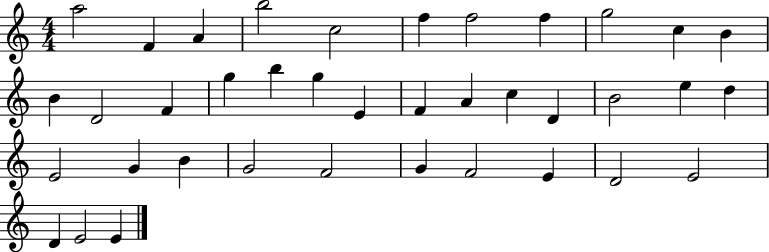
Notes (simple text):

A5/h F4/q A4/q B5/h C5/h F5/q F5/h F5/q G5/h C5/q B4/q B4/q D4/h F4/q G5/q B5/q G5/q E4/q F4/q A4/q C5/q D4/q B4/h E5/q D5/q E4/h G4/q B4/q G4/h F4/h G4/q F4/h E4/q D4/h E4/h D4/q E4/h E4/q